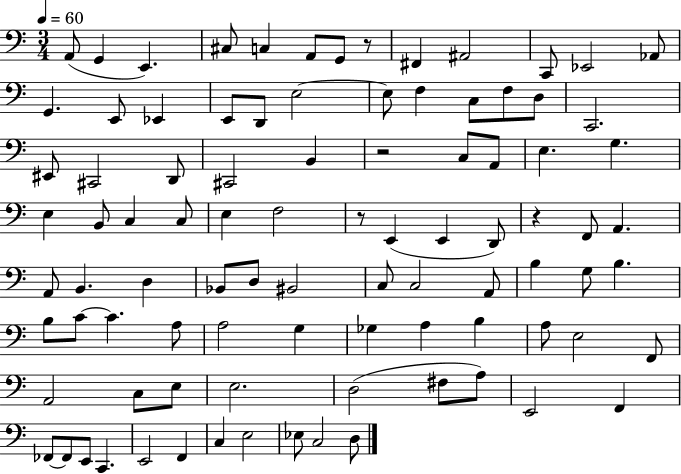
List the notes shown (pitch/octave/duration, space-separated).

A2/e G2/q E2/q. C#3/e C3/q A2/e G2/e R/e F#2/q A#2/h C2/e Eb2/h Ab2/e G2/q. E2/e Eb2/q E2/e D2/e E3/h E3/e F3/q C3/e F3/e D3/e C2/h. E#2/e C#2/h D2/e C#2/h B2/q R/h C3/e A2/e E3/q. G3/q. E3/q B2/e C3/q C3/e E3/q F3/h R/e E2/q E2/q D2/e R/q F2/e A2/q. A2/e B2/q. D3/q Bb2/e D3/e B#2/h C3/e C3/h A2/e B3/q G3/e B3/q. B3/e C4/e C4/q. A3/e A3/h G3/q Gb3/q A3/q B3/q A3/e E3/h F2/e A2/h C3/e E3/e E3/h. D3/h F#3/e A3/e E2/h F2/q Fb2/e Fb2/e E2/e C2/q. E2/h F2/q C3/q E3/h Eb3/e C3/h D3/e